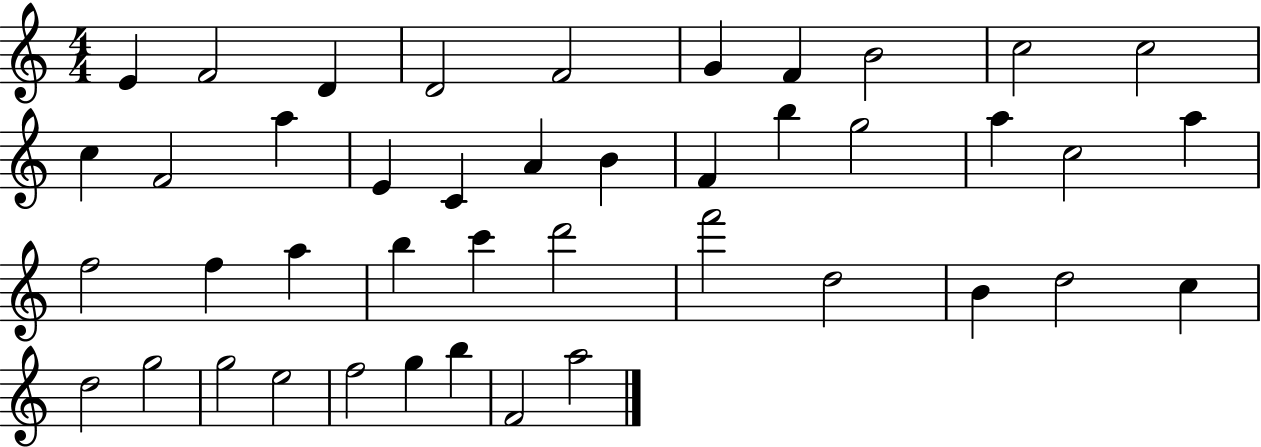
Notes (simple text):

E4/q F4/h D4/q D4/h F4/h G4/q F4/q B4/h C5/h C5/h C5/q F4/h A5/q E4/q C4/q A4/q B4/q F4/q B5/q G5/h A5/q C5/h A5/q F5/h F5/q A5/q B5/q C6/q D6/h F6/h D5/h B4/q D5/h C5/q D5/h G5/h G5/h E5/h F5/h G5/q B5/q F4/h A5/h